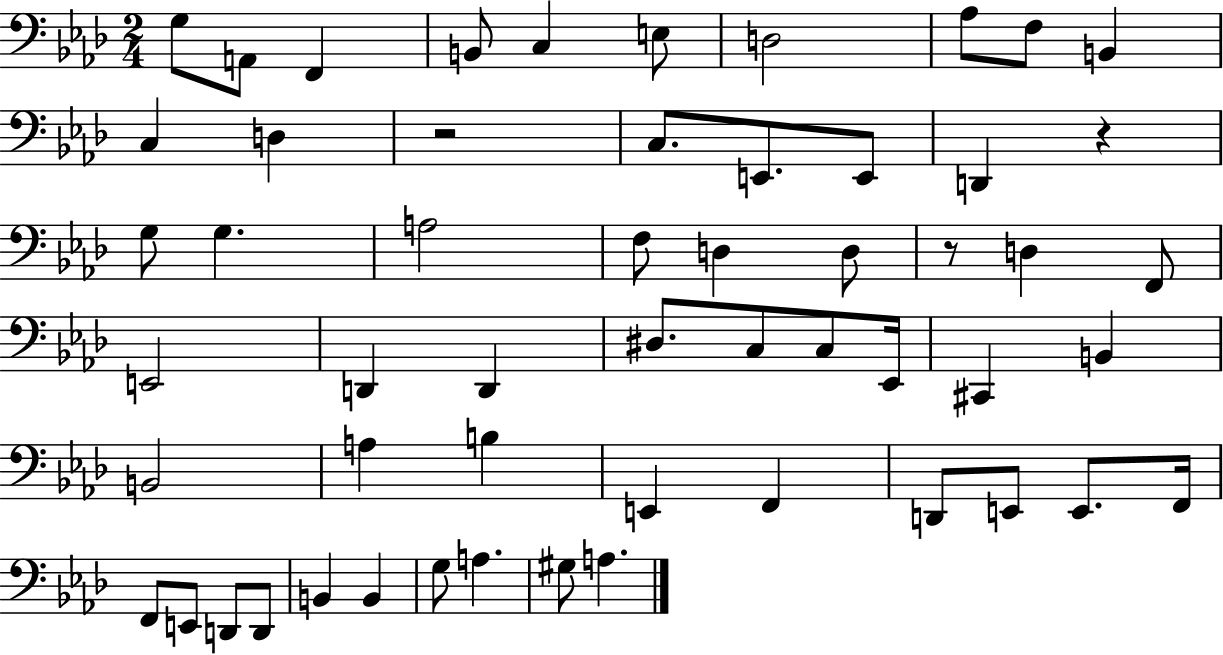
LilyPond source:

{
  \clef bass
  \numericTimeSignature
  \time 2/4
  \key aes \major
  g8 a,8 f,4 | b,8 c4 e8 | d2 | aes8 f8 b,4 | \break c4 d4 | r2 | c8. e,8. e,8 | d,4 r4 | \break g8 g4. | a2 | f8 d4 d8 | r8 d4 f,8 | \break e,2 | d,4 d,4 | dis8. c8 c8 ees,16 | cis,4 b,4 | \break b,2 | a4 b4 | e,4 f,4 | d,8 e,8 e,8. f,16 | \break f,8 e,8 d,8 d,8 | b,4 b,4 | g8 a4. | gis8 a4. | \break \bar "|."
}